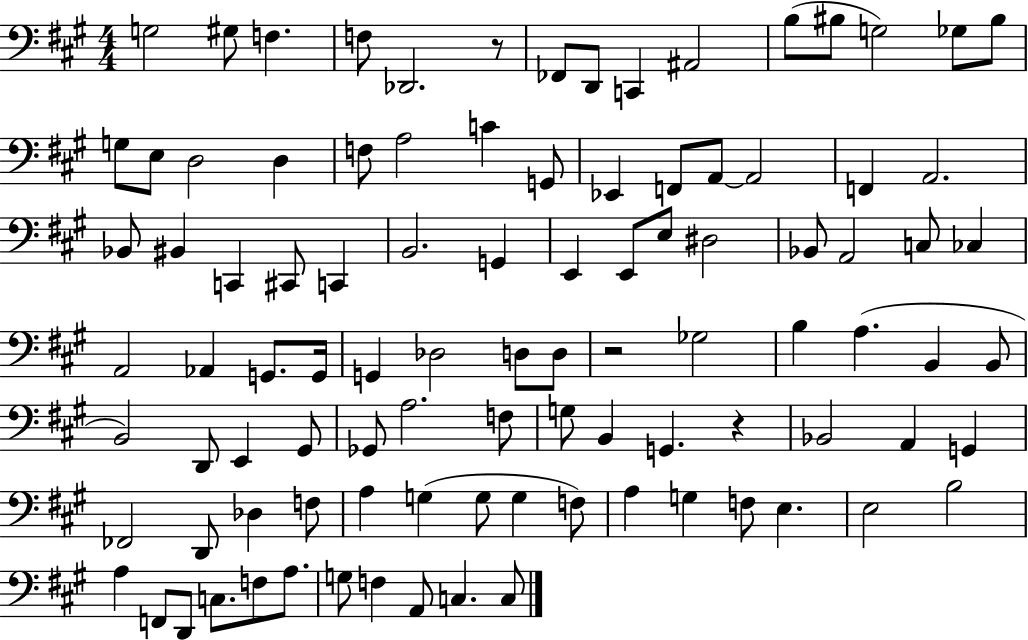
G3/h G#3/e F3/q. F3/e Db2/h. R/e Fb2/e D2/e C2/q A#2/h B3/e B#3/e G3/h Gb3/e B#3/e G3/e E3/e D3/h D3/q F3/e A3/h C4/q G2/e Eb2/q F2/e A2/e A2/h F2/q A2/h. Bb2/e B#2/q C2/q C#2/e C2/q B2/h. G2/q E2/q E2/e E3/e D#3/h Bb2/e A2/h C3/e Cb3/q A2/h Ab2/q G2/e. G2/s G2/q Db3/h D3/e D3/e R/h Gb3/h B3/q A3/q. B2/q B2/e B2/h D2/e E2/q G#2/e Gb2/e A3/h. F3/e G3/e B2/q G2/q. R/q Bb2/h A2/q G2/q Fb2/h D2/e Db3/q F3/e A3/q G3/q G3/e G3/q F3/e A3/q G3/q F3/e E3/q. E3/h B3/h A3/q F2/e D2/e C3/e. F3/e A3/e. G3/e F3/q A2/e C3/q. C3/e